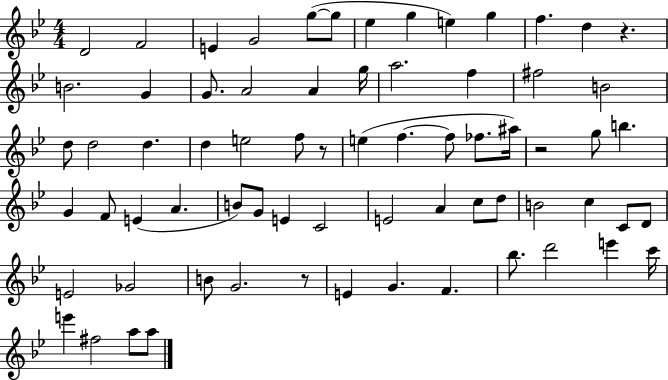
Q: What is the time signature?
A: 4/4